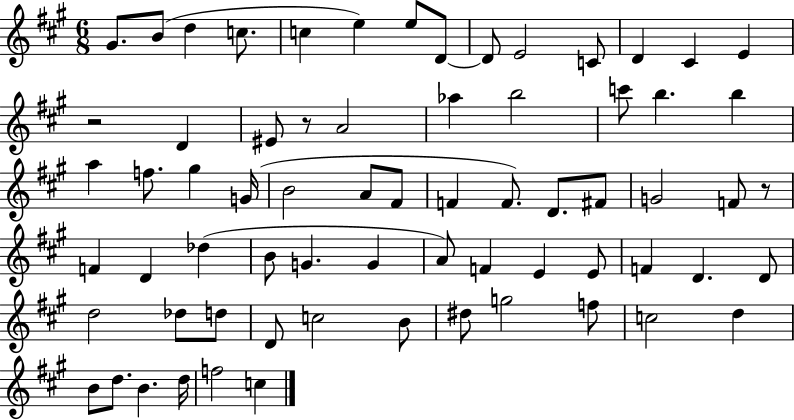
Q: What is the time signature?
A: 6/8